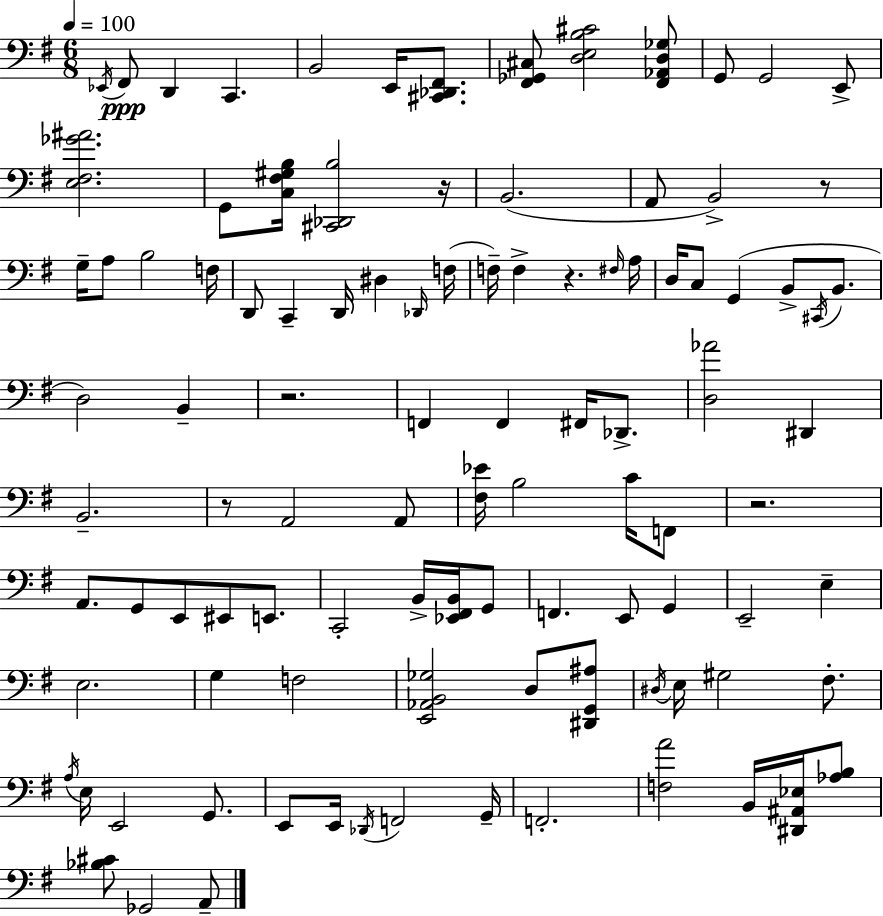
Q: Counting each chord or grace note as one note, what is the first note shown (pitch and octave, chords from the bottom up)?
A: Eb2